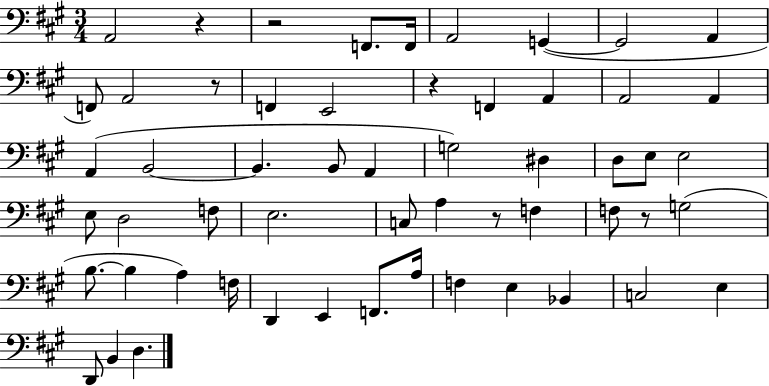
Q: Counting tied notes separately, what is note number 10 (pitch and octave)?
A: F2